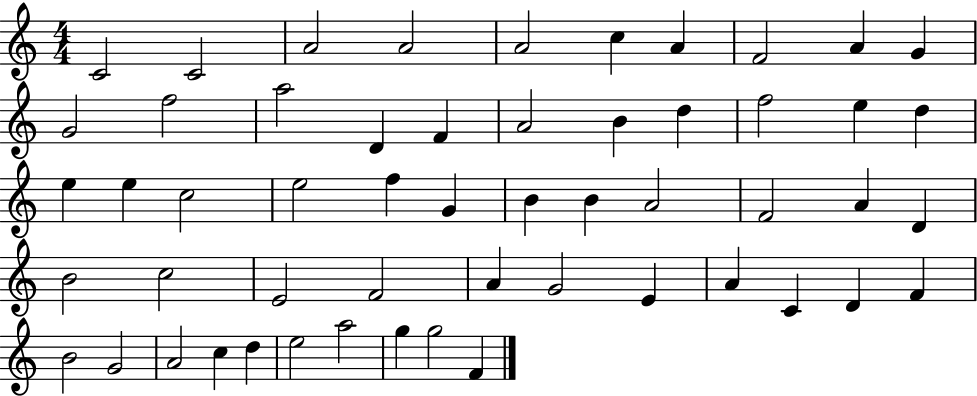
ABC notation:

X:1
T:
M:4/4
L:1/8
K:C
C4 C4 | A4 A4 | A4 c2 A2 | F4 A2 G2 |
G4 f4 | a4 D2 F2 | A4 B2 d2 | f4 e2 d2 |
e2 e2 c4 | e4 f2 G2 | B2 B2 A4 | F4 A2 D2 |
B4 c4 | E4 F4 | A2 G4 E2 | A2 C2 D2 F2 |
B4 G4 | A4 c2 d2 | e4 a4 | g2 g4 F2 |]